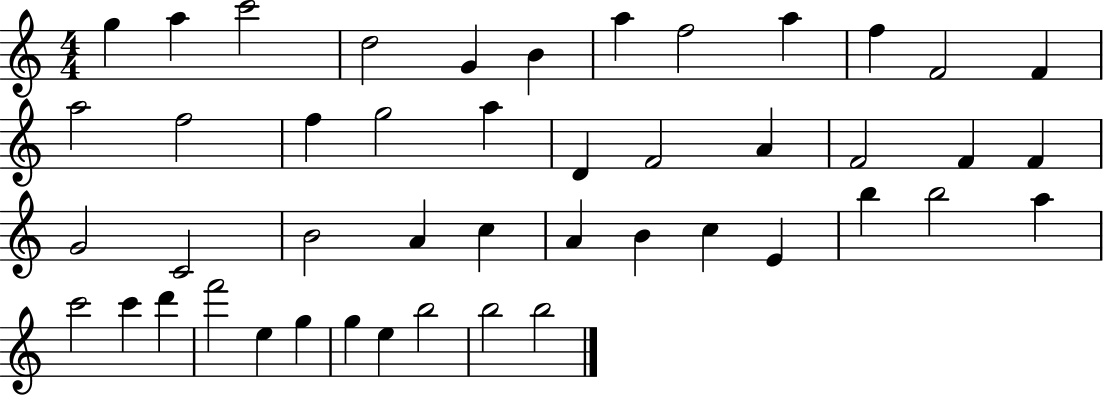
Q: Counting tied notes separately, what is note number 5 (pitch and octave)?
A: G4